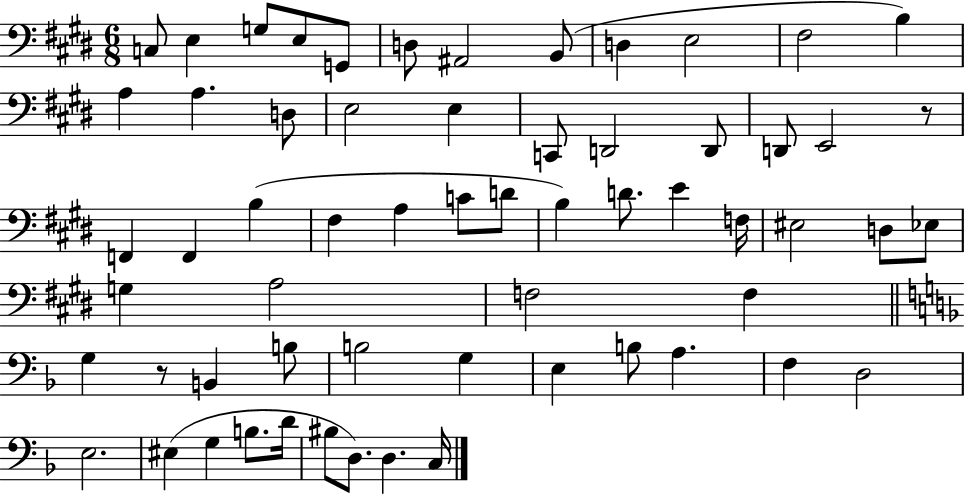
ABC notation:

X:1
T:
M:6/8
L:1/8
K:E clef=bass
=C, E,2 =G, E, =G,, | =D, ^A,,4 (B,, | =D,2 E,4 | F,4 B,2) |
A,2 A,3 =D, | E,4 E,2 | =C,, =D,,4 =D,, | =D,, E,,4 z |
=F,,2 =F,,2 (B,2 | F,2 A,2 =C =D | B,2) =D3/2 E2 =F,/2 | ^E,4 =D, _E, |
=G,2 A,4 | =F,4 =F,2 ||
K:Dm clef=bass
G,2 z =B,,2 =B, | =B,4 G,2 | E,2 =B, A,3 | F,2 D,4 |
E,6 | (^E,2 G,2 =B,3/2 D/2 | ^B, D,3/2) D,3 C,/2 |]